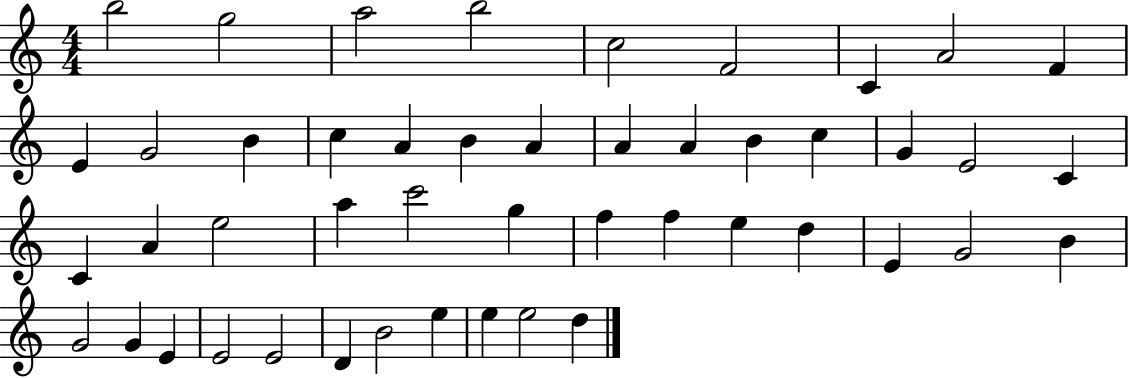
B5/h G5/h A5/h B5/h C5/h F4/h C4/q A4/h F4/q E4/q G4/h B4/q C5/q A4/q B4/q A4/q A4/q A4/q B4/q C5/q G4/q E4/h C4/q C4/q A4/q E5/h A5/q C6/h G5/q F5/q F5/q E5/q D5/q E4/q G4/h B4/q G4/h G4/q E4/q E4/h E4/h D4/q B4/h E5/q E5/q E5/h D5/q